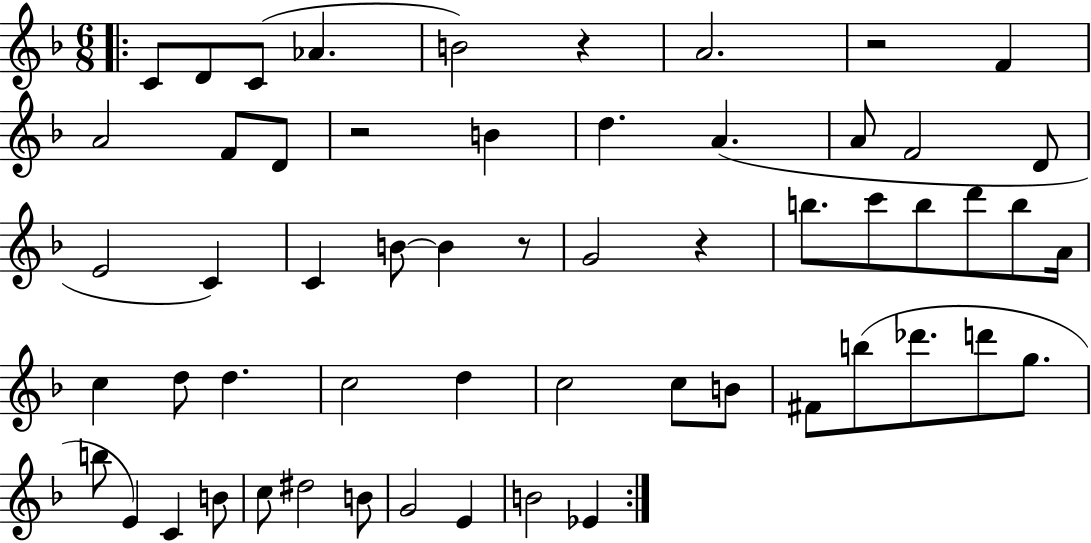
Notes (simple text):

C4/e D4/e C4/e Ab4/q. B4/h R/q A4/h. R/h F4/q A4/h F4/e D4/e R/h B4/q D5/q. A4/q. A4/e F4/h D4/e E4/h C4/q C4/q B4/e B4/q R/e G4/h R/q B5/e. C6/e B5/e D6/e B5/e A4/s C5/q D5/e D5/q. C5/h D5/q C5/h C5/e B4/e F#4/e B5/e Db6/e. D6/e G5/e. B5/e E4/q C4/q B4/e C5/e D#5/h B4/e G4/h E4/q B4/h Eb4/q